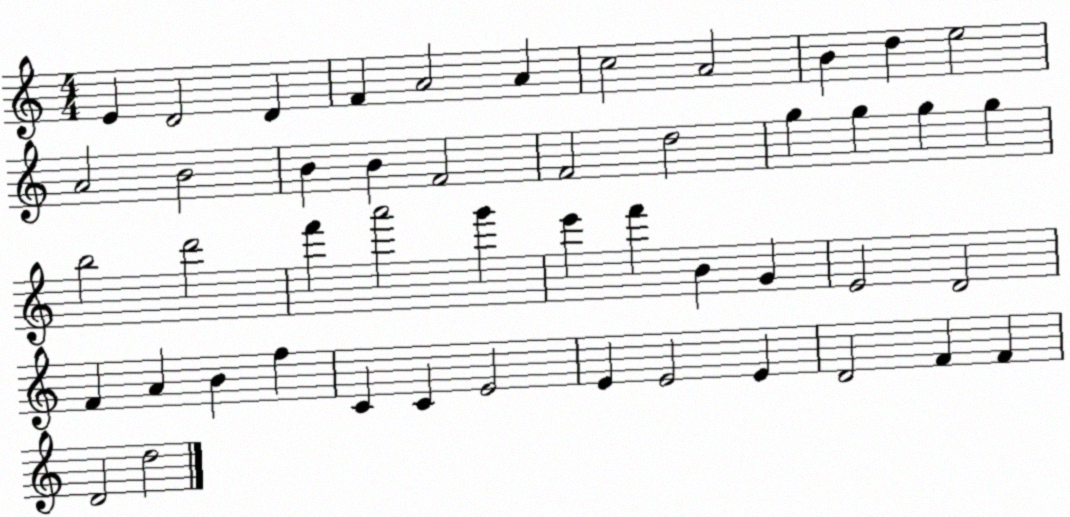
X:1
T:
M:4/4
L:1/8
K:C
E2 D4 D2 | F2 A4 A2 | c4 A4 | B2 d2 e4 |
A4 B4 | B2 B2 F4 | F4 d4 | g2 g2 g2 g2 |
b4 d'4 | f'2 a'4 g'2 | e'2 f'2 B2 G2 | E4 D4 |
F2 A2 B2 f2 | C2 C2 E4 | E2 E4 E2 | D4 F2 F2 |
D4 d4 |]